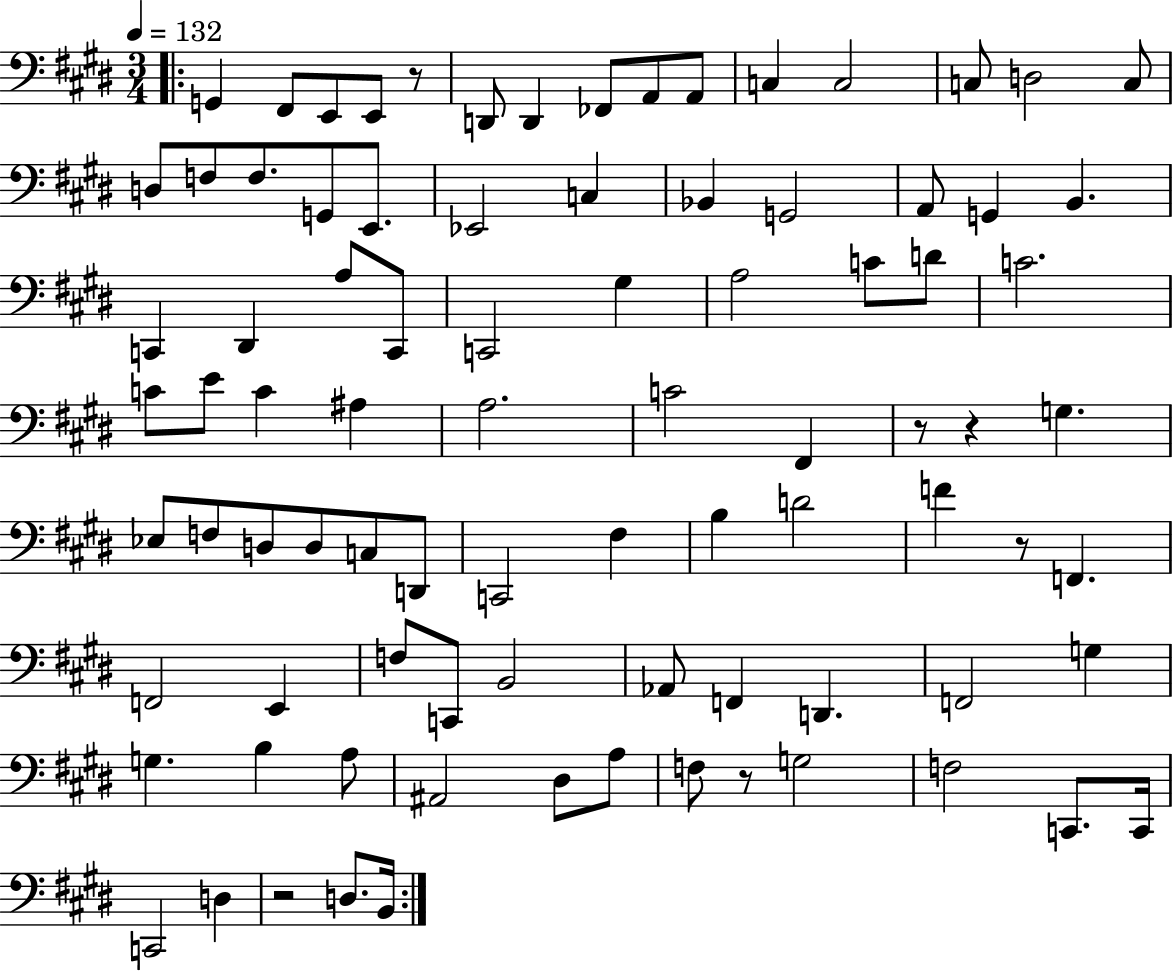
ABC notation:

X:1
T:
M:3/4
L:1/8
Q:1/4=132
K:E clef=bass
|: =G,,2 F,, E,, E,, z | =D,, =D,,2 _F,, A,, A,, | =C,2 =C,4 | =C, =D,4 =C, |
=D, =F, =F,3/2 =G,, E,,3/2 | _E,,4 =C,2 | _B,,2 =G,,4 | A,, =G,,2 B,,3 |
=C,,2 D,,2 A, =C,, | =C,,4 G,2 | A,4 =C =D | =C6 |
=C E =C2 ^A,2 | A,6 | =C4 F,,2 | z z2 =G,3 |
_E, =F, =D, =D, =C, =D,, | =C,,4 F,2 | B,2 =D4 | =F2 z =F,,3 |
=F,,4 E,,2 | =F, =C,, B,,4 | _A,, =F,,2 =D,,3 | =F,,4 =G,2 |
=G,3 B,2 A, | ^A,,4 D, =A, | =F, z =G,4 | =F,4 =C,,3/2 =C,,/2 |
=C,,4 =D,2 | z4 =D,3/2 B,,/2 :|